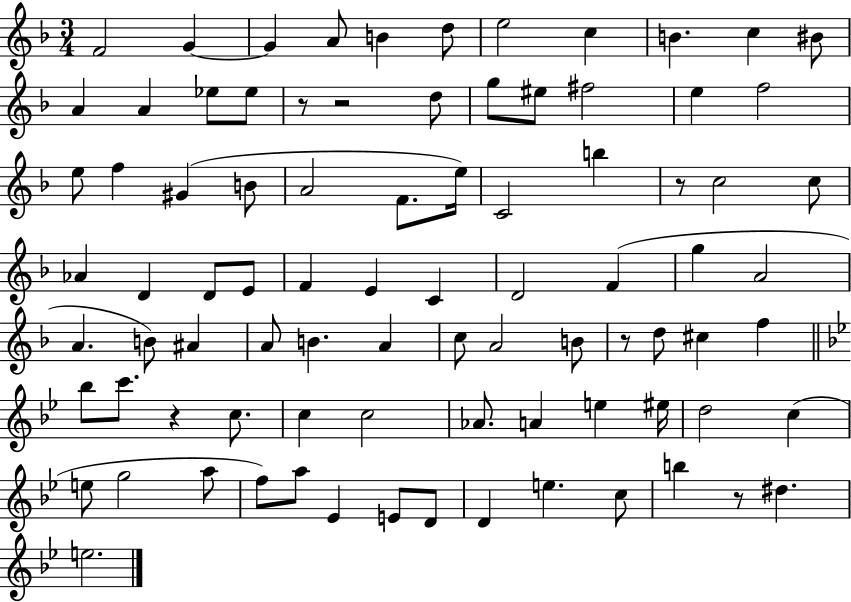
{
  \clef treble
  \numericTimeSignature
  \time 3/4
  \key f \major
  f'2 g'4~ | g'4 a'8 b'4 d''8 | e''2 c''4 | b'4. c''4 bis'8 | \break a'4 a'4 ees''8 ees''8 | r8 r2 d''8 | g''8 eis''8 fis''2 | e''4 f''2 | \break e''8 f''4 gis'4( b'8 | a'2 f'8. e''16) | c'2 b''4 | r8 c''2 c''8 | \break aes'4 d'4 d'8 e'8 | f'4 e'4 c'4 | d'2 f'4( | g''4 a'2 | \break a'4. b'8) ais'4 | a'8 b'4. a'4 | c''8 a'2 b'8 | r8 d''8 cis''4 f''4 | \break \bar "||" \break \key bes \major bes''8 c'''8. r4 c''8. | c''4 c''2 | aes'8. a'4 e''4 eis''16 | d''2 c''4( | \break e''8 g''2 a''8 | f''8) a''8 ees'4 e'8 d'8 | d'4 e''4. c''8 | b''4 r8 dis''4. | \break e''2. | \bar "|."
}